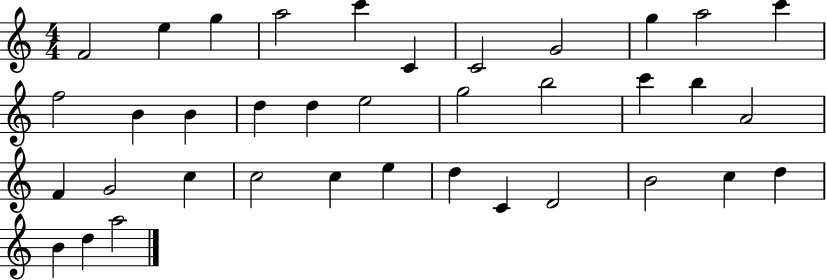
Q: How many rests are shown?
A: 0